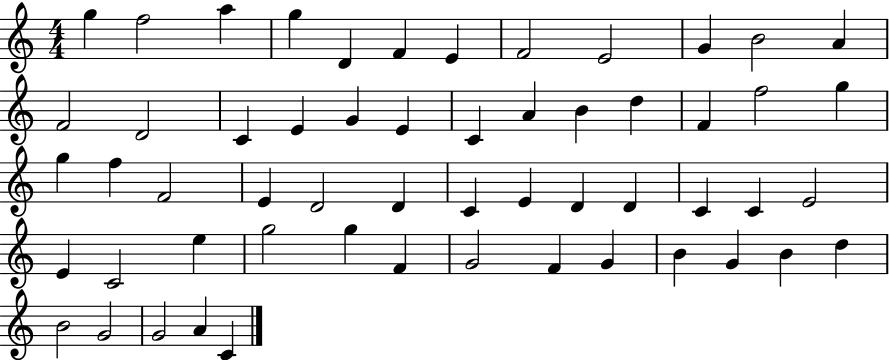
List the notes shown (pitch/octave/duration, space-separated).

G5/q F5/h A5/q G5/q D4/q F4/q E4/q F4/h E4/h G4/q B4/h A4/q F4/h D4/h C4/q E4/q G4/q E4/q C4/q A4/q B4/q D5/q F4/q F5/h G5/q G5/q F5/q F4/h E4/q D4/h D4/q C4/q E4/q D4/q D4/q C4/q C4/q E4/h E4/q C4/h E5/q G5/h G5/q F4/q G4/h F4/q G4/q B4/q G4/q B4/q D5/q B4/h G4/h G4/h A4/q C4/q